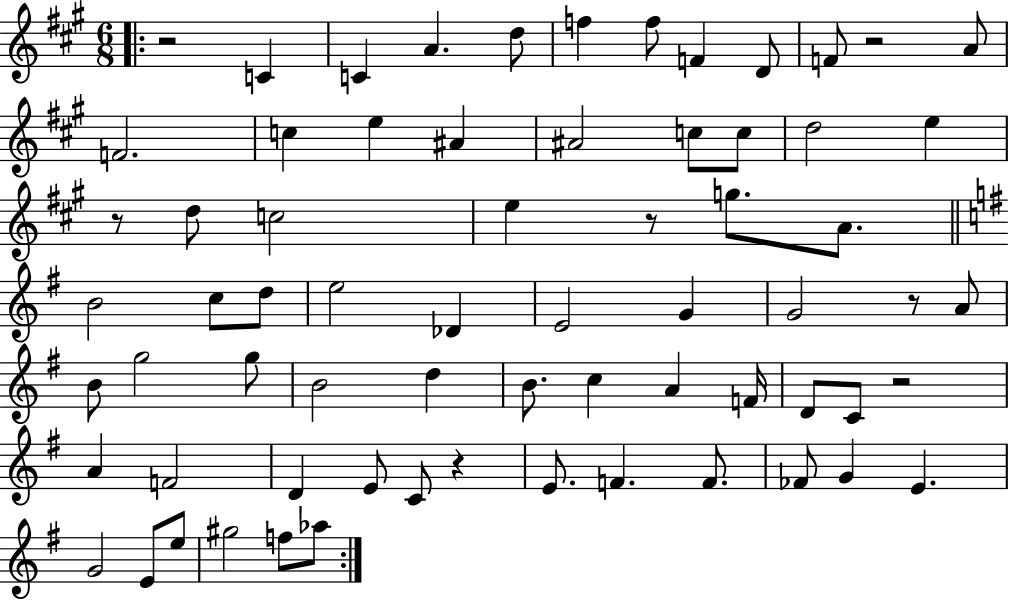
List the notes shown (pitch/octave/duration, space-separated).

R/h C4/q C4/q A4/q. D5/e F5/q F5/e F4/q D4/e F4/e R/h A4/e F4/h. C5/q E5/q A#4/q A#4/h C5/e C5/e D5/h E5/q R/e D5/e C5/h E5/q R/e G5/e. A4/e. B4/h C5/e D5/e E5/h Db4/q E4/h G4/q G4/h R/e A4/e B4/e G5/h G5/e B4/h D5/q B4/e. C5/q A4/q F4/s D4/e C4/e R/h A4/q F4/h D4/q E4/e C4/e R/q E4/e. F4/q. F4/e. Fb4/e G4/q E4/q. G4/h E4/e E5/e G#5/h F5/e Ab5/e